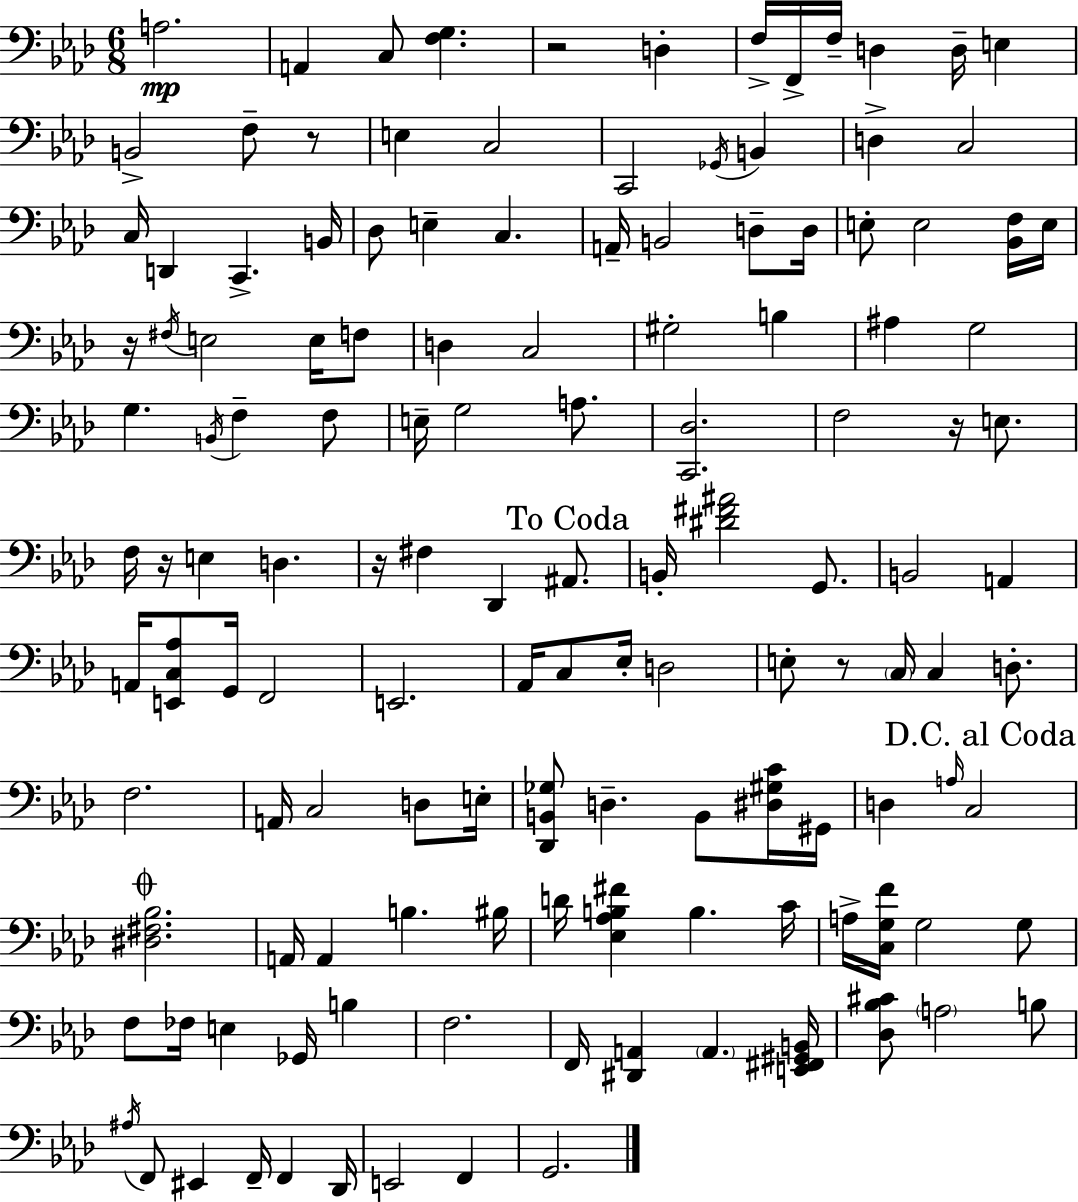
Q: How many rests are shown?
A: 7